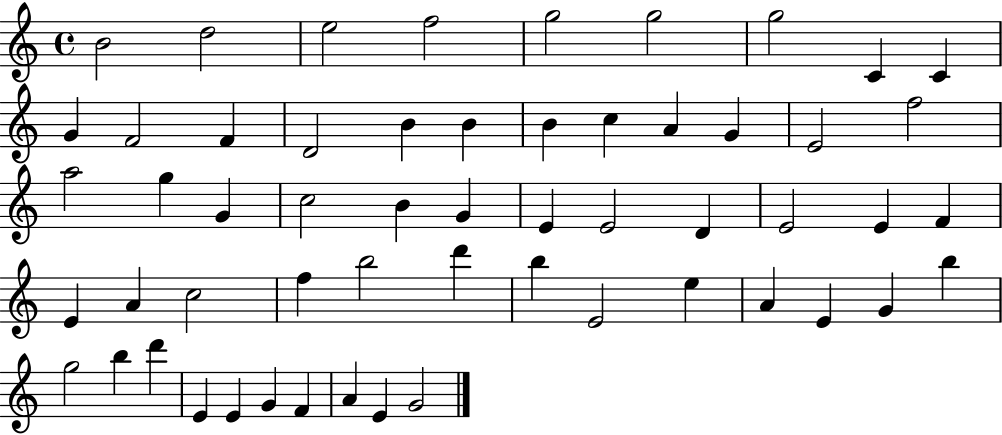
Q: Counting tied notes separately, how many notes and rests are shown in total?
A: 56